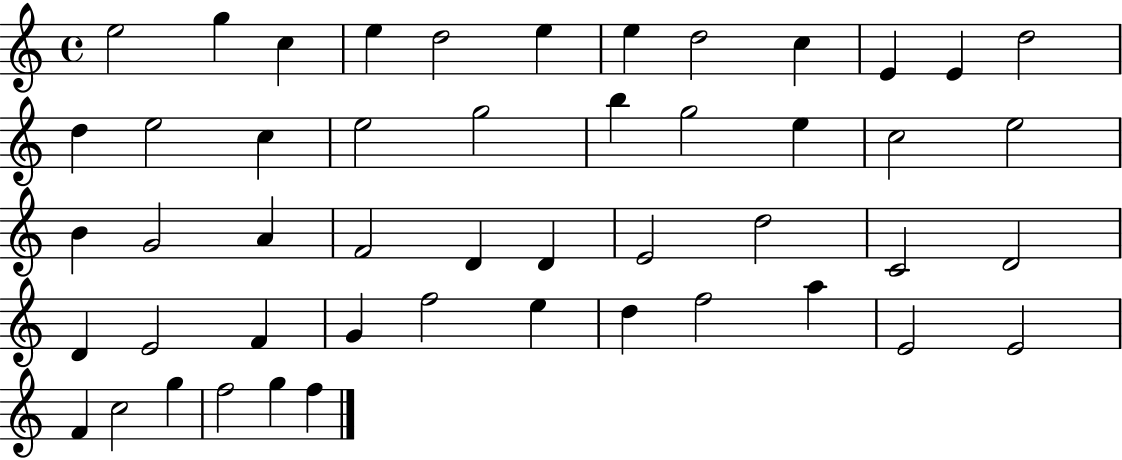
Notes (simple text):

E5/h G5/q C5/q E5/q D5/h E5/q E5/q D5/h C5/q E4/q E4/q D5/h D5/q E5/h C5/q E5/h G5/h B5/q G5/h E5/q C5/h E5/h B4/q G4/h A4/q F4/h D4/q D4/q E4/h D5/h C4/h D4/h D4/q E4/h F4/q G4/q F5/h E5/q D5/q F5/h A5/q E4/h E4/h F4/q C5/h G5/q F5/h G5/q F5/q